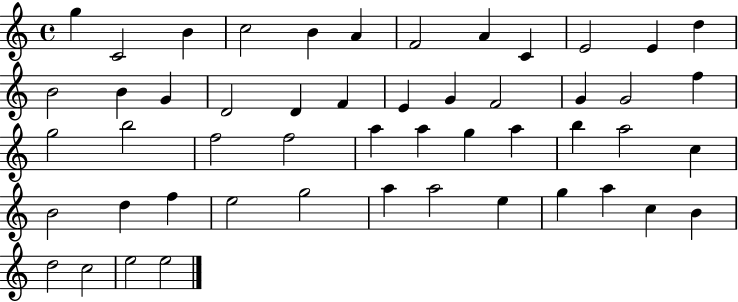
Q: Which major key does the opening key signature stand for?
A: C major